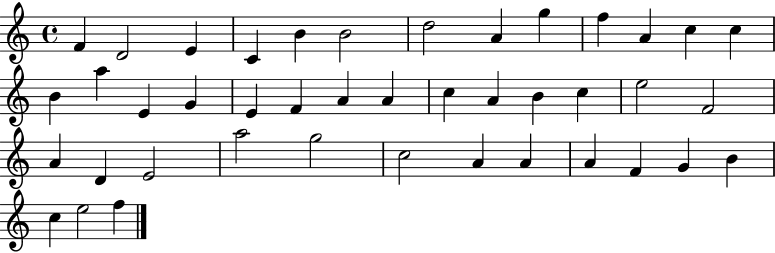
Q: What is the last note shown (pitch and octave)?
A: F5